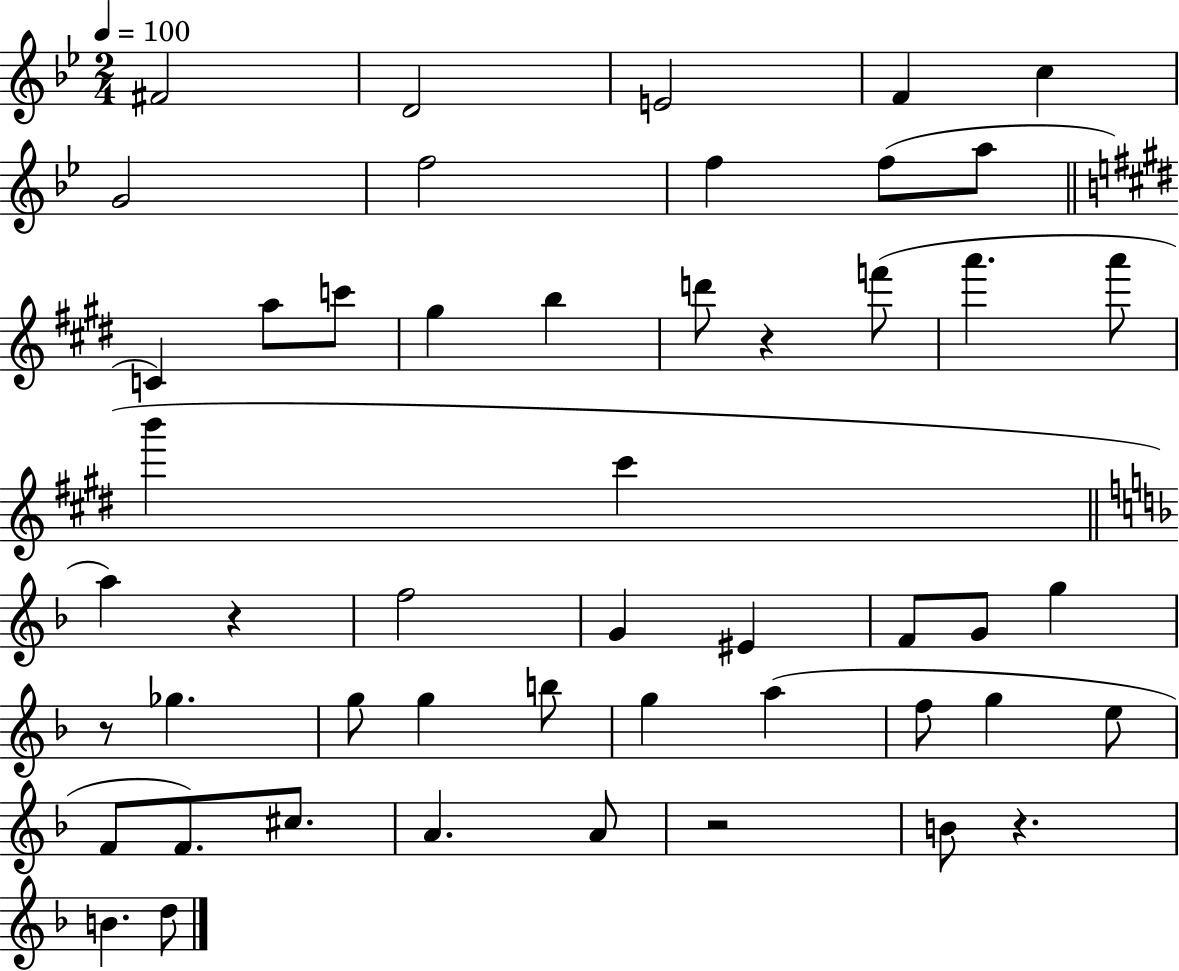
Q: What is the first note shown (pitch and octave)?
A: F#4